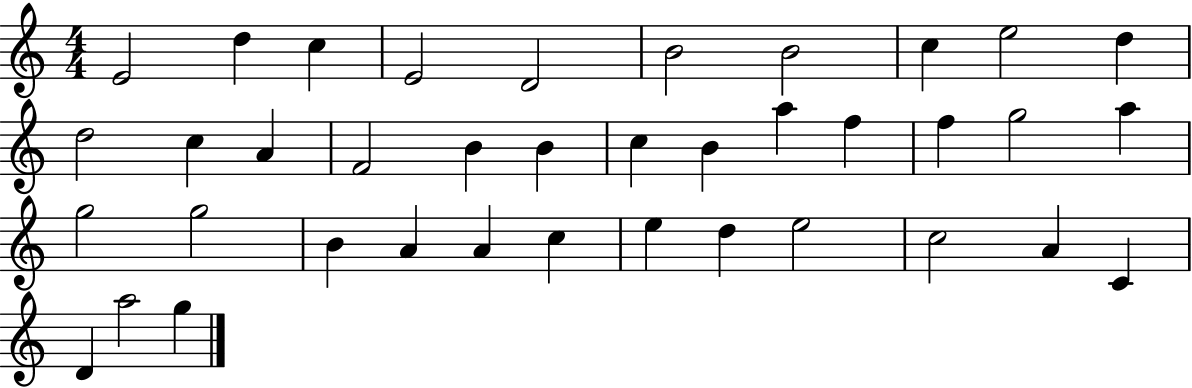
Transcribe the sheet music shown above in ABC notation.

X:1
T:
M:4/4
L:1/8
K:C
E4 d2 c2 | E4 D4 | B4 B4 | c2 e4 d2 |
d4 c2 A2 | F4 B2 B2 | c2 B2 a2 f2 | f2 g4 a2 |
g4 g4 | B2 A2 A2 c2 | e2 d2 e4 | c4 A2 C2 |
D2 a4 g2 |]